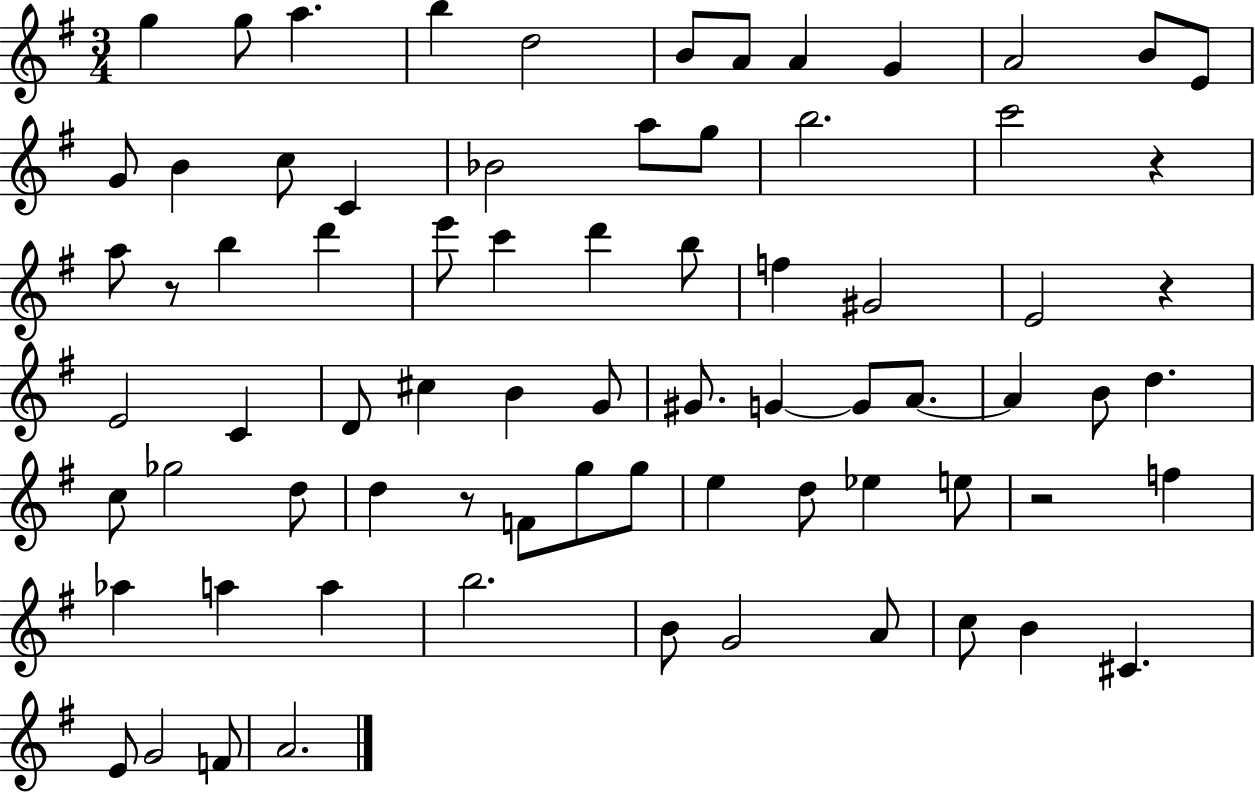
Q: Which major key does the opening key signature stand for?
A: G major